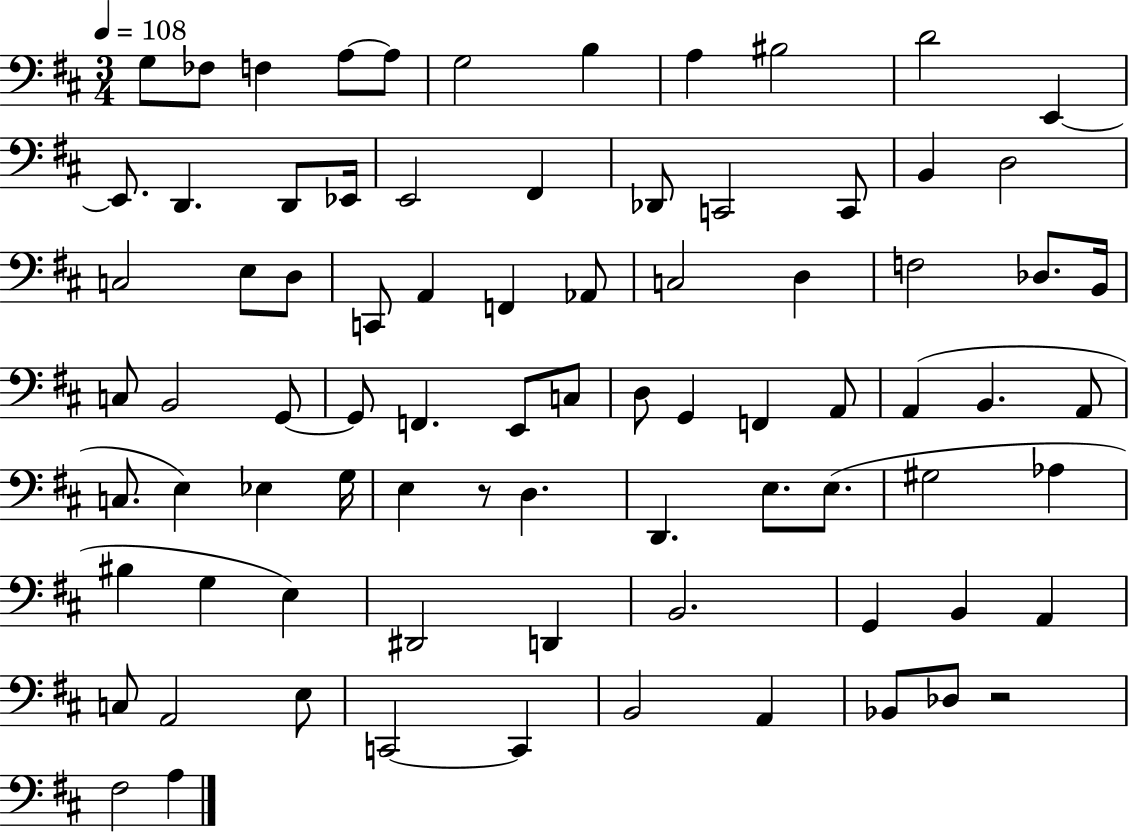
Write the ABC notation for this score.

X:1
T:
M:3/4
L:1/8
Q:1/4=108
K:D clef=bass
G, _F, =F,2 A,- A, | G,4 B,2 | A,2 ^B,4 | D4 E,,2- |
E,,3/2 D,,3 D,, _E,,/2 | E,,4 F,,2 | _D,, =C,,4 =C,, | B,,2 D,4 |
=C,4 E, D, | =C,, A,,2 =F,,2 _A,, | =C,4 D,2 | =F,4 _D,3/2 B,,/2 |
=C, B,,4 G,,- | G,, =F,,3 E,, =C, | D, G,,2 =F,,2 A,, | (A,,2 B,,3 A,, |
=C,3/2 E,2) _E,2 G,/2 | E,2 z D,3 | D,,3 E,3/2 (E,3/2 | ^G,4 _A,2 |
^B,2 G,2 E,2) | ^D,,4 =D,,2 | B,,6 | G,,2 B,,2 A,,2 |
=C, A,,4 E, | =C,,4- =C,,2 | B,,4 A,,2 | _B,, _D, z4 |
F,4 A,2 |]